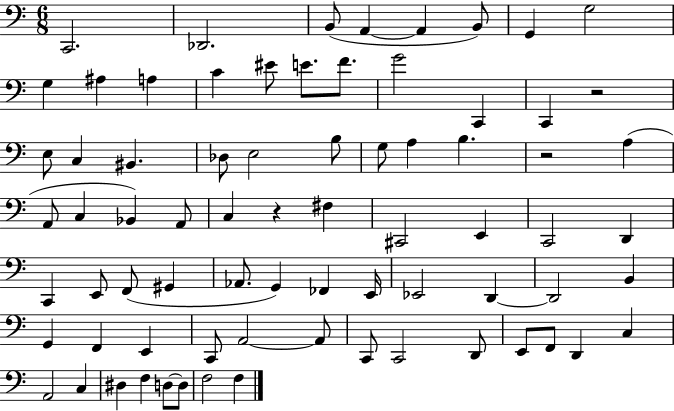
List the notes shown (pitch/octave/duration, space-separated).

C2/h. Db2/h. B2/e A2/q A2/q B2/e G2/q G3/h G3/q A#3/q A3/q C4/q E#4/e E4/e. F4/e. G4/h C2/q C2/q R/h E3/e C3/q B#2/q. Db3/e E3/h B3/e G3/e A3/q B3/q. R/h A3/q A2/e C3/q Bb2/q A2/e C3/q R/q F#3/q C#2/h E2/q C2/h D2/q C2/q E2/e F2/e G#2/q Ab2/e. G2/q Fb2/q E2/s Eb2/h D2/q D2/h B2/q G2/q F2/q E2/q C2/e A2/h A2/e C2/e C2/h D2/e E2/e F2/e D2/q C3/q A2/h C3/q D#3/q F3/q D3/e D3/e F3/h F3/q